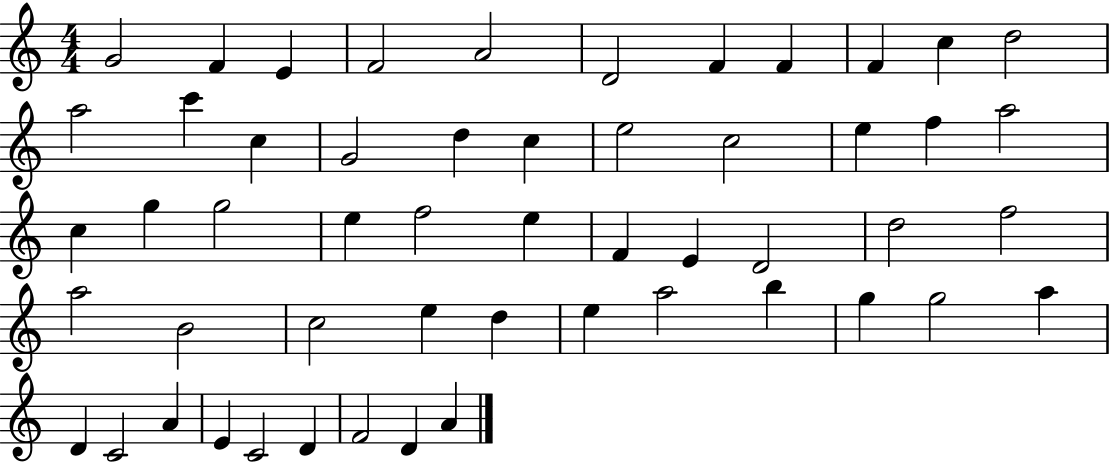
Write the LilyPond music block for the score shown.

{
  \clef treble
  \numericTimeSignature
  \time 4/4
  \key c \major
  g'2 f'4 e'4 | f'2 a'2 | d'2 f'4 f'4 | f'4 c''4 d''2 | \break a''2 c'''4 c''4 | g'2 d''4 c''4 | e''2 c''2 | e''4 f''4 a''2 | \break c''4 g''4 g''2 | e''4 f''2 e''4 | f'4 e'4 d'2 | d''2 f''2 | \break a''2 b'2 | c''2 e''4 d''4 | e''4 a''2 b''4 | g''4 g''2 a''4 | \break d'4 c'2 a'4 | e'4 c'2 d'4 | f'2 d'4 a'4 | \bar "|."
}